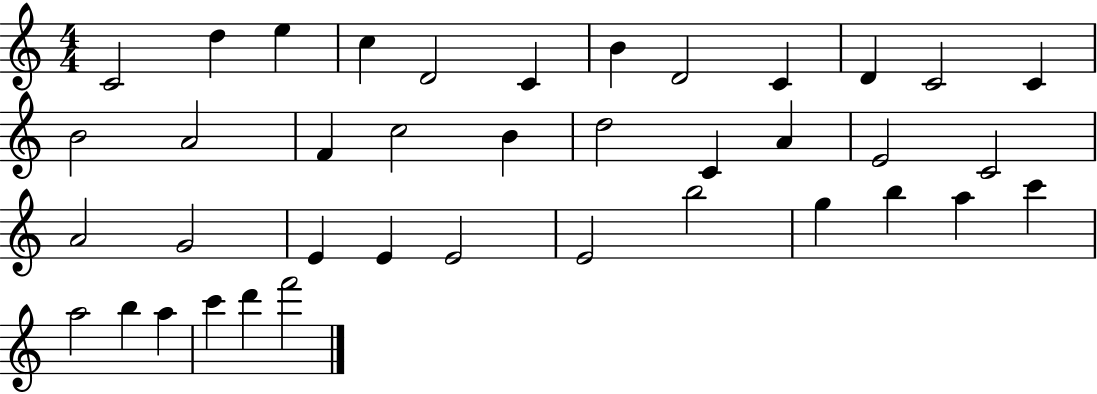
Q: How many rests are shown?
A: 0